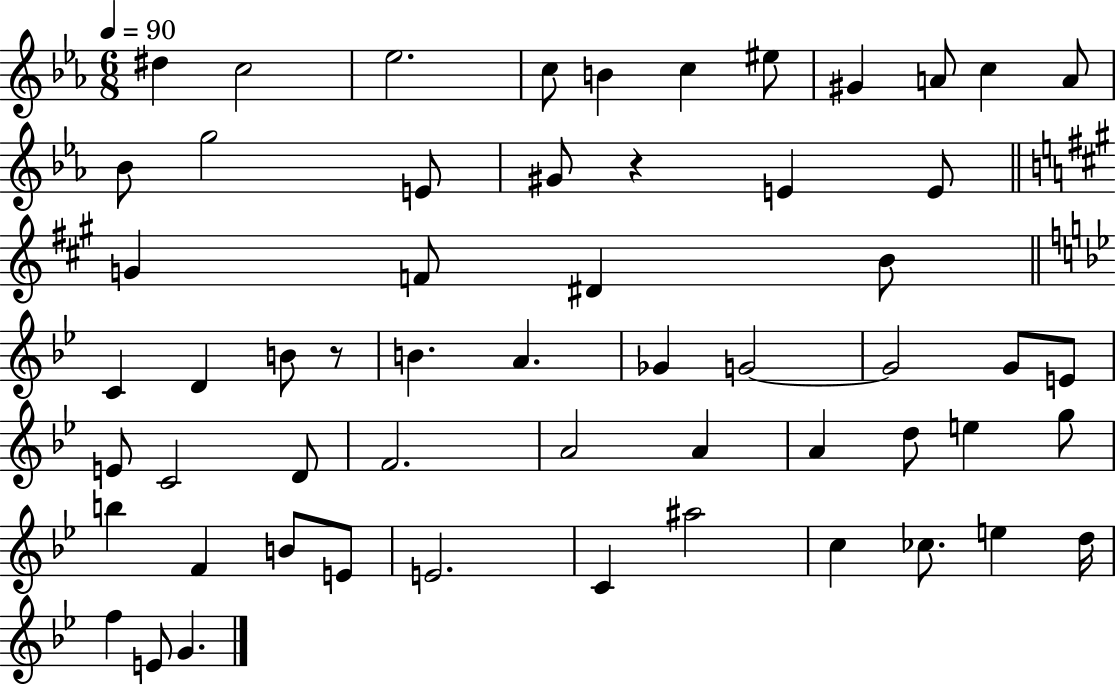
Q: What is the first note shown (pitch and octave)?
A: D#5